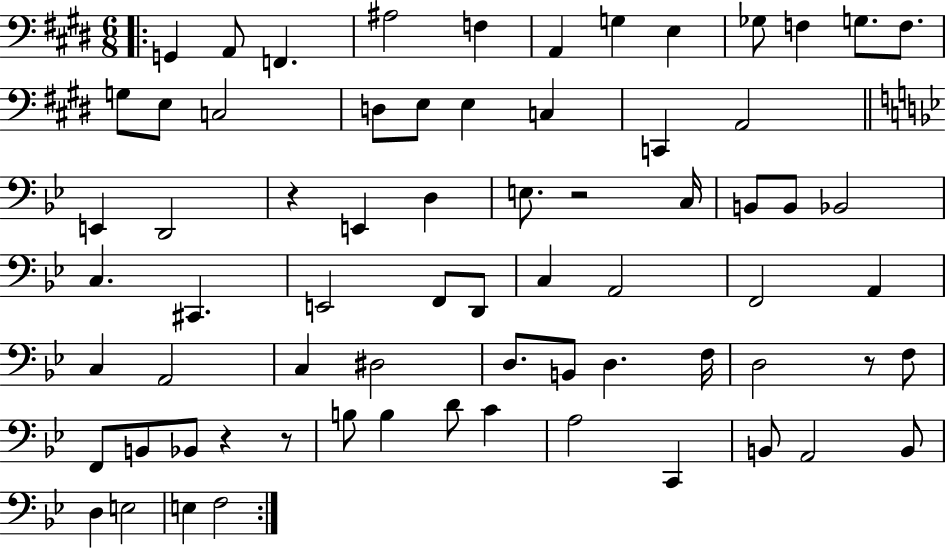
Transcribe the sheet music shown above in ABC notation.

X:1
T:
M:6/8
L:1/8
K:E clef=bass
|: =G,,2 A,, =F,,3 | ^A,4 =F,2 | A,,2 =G,2 E,2 | _G, =F,2 =G,3/2 =F,3/2 |
=G, E, =C,4 | =D, E, E,2 =C,2 | =C,,2 A,,4 ||
K:Bb clef=bass
=E,,2 D,,4 | z2 =E,,2 D,2 | =E,3/2 z4 C,/2 | =B,, =B,, _B,,4 |
C,3 ^C,,3 | =E,,4 F,, D,, | C,2 A,,4 | F,,4 A,,2 |
C,2 A,,4 | C,2 ^D,4 | D,3/2 =B,, D,3 F,/2 | D,4 z F, |
F,, =B,, _B,, z2 z | =B, =B,2 D C2 | A,4 C,,2 | =B,, A,,4 =B,, |
D,2 =E,4 | =E,2 F,4 :|